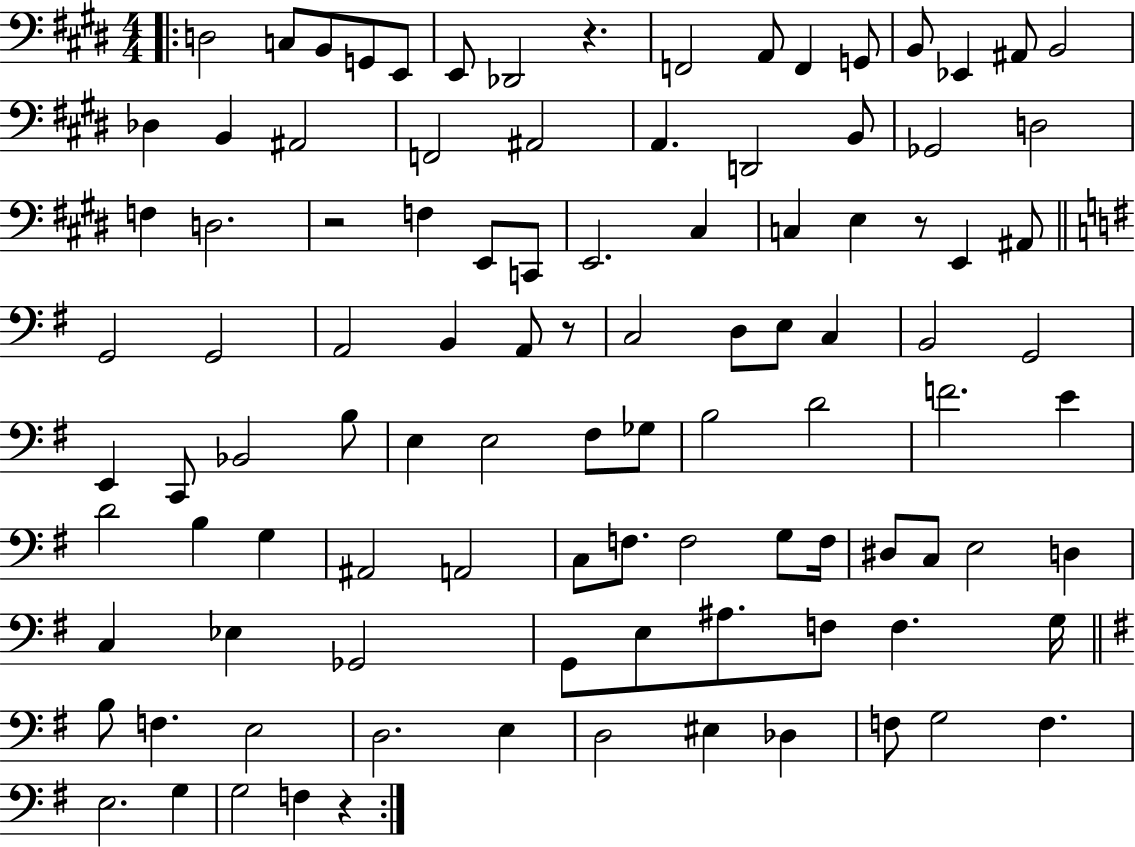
D3/h C3/e B2/e G2/e E2/e E2/e Db2/h R/q. F2/h A2/e F2/q G2/e B2/e Eb2/q A#2/e B2/h Db3/q B2/q A#2/h F2/h A#2/h A2/q. D2/h B2/e Gb2/h D3/h F3/q D3/h. R/h F3/q E2/e C2/e E2/h. C#3/q C3/q E3/q R/e E2/q A#2/e G2/h G2/h A2/h B2/q A2/e R/e C3/h D3/e E3/e C3/q B2/h G2/h E2/q C2/e Bb2/h B3/e E3/q E3/h F#3/e Gb3/e B3/h D4/h F4/h. E4/q D4/h B3/q G3/q A#2/h A2/h C3/e F3/e. F3/h G3/e F3/s D#3/e C3/e E3/h D3/q C3/q Eb3/q Gb2/h G2/e E3/e A#3/e. F3/e F3/q. G3/s B3/e F3/q. E3/h D3/h. E3/q D3/h E#3/q Db3/q F3/e G3/h F3/q. E3/h. G3/q G3/h F3/q R/q